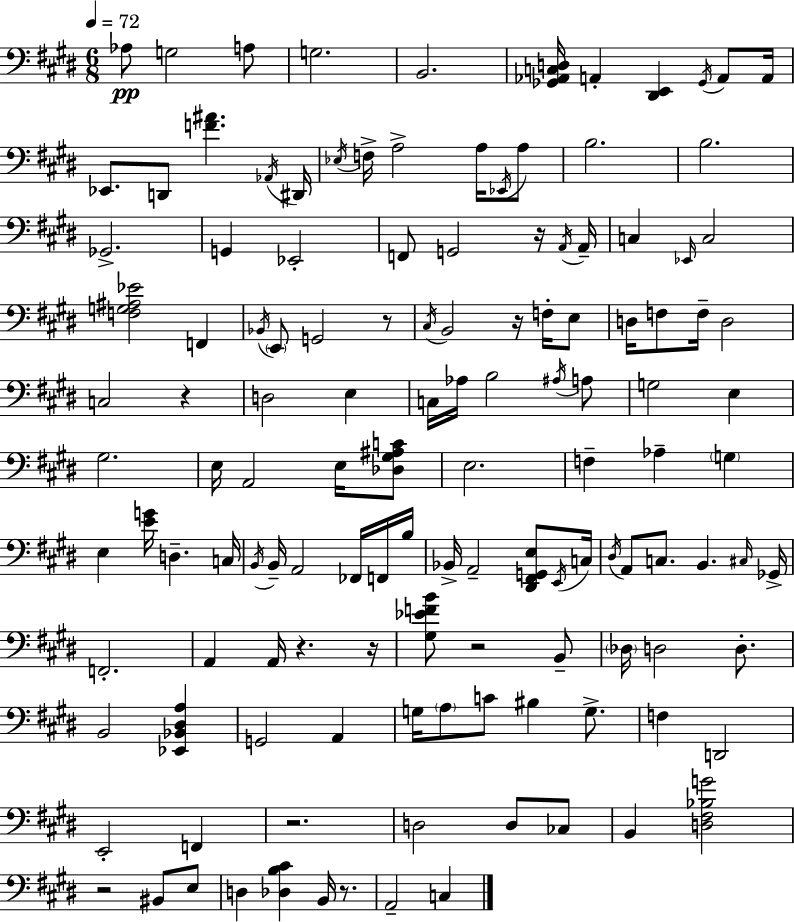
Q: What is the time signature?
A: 6/8